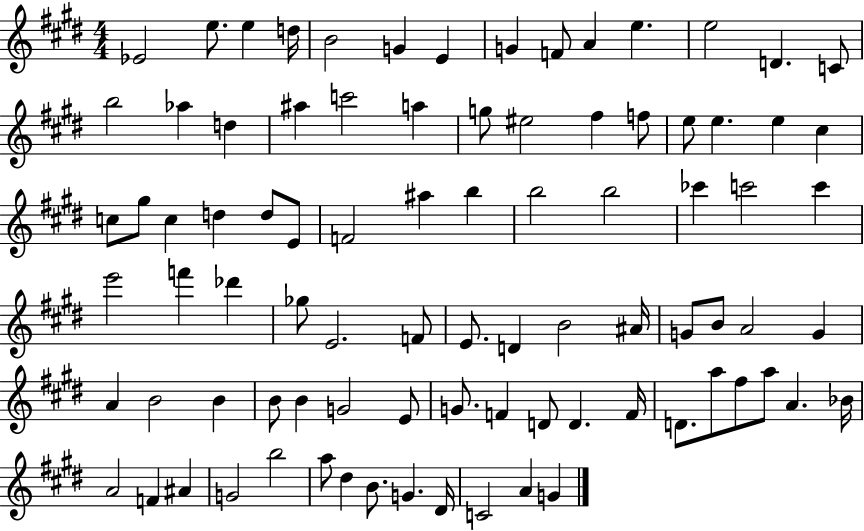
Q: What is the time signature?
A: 4/4